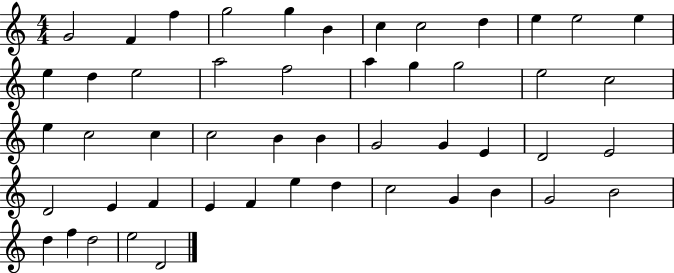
{
  \clef treble
  \numericTimeSignature
  \time 4/4
  \key c \major
  g'2 f'4 f''4 | g''2 g''4 b'4 | c''4 c''2 d''4 | e''4 e''2 e''4 | \break e''4 d''4 e''2 | a''2 f''2 | a''4 g''4 g''2 | e''2 c''2 | \break e''4 c''2 c''4 | c''2 b'4 b'4 | g'2 g'4 e'4 | d'2 e'2 | \break d'2 e'4 f'4 | e'4 f'4 e''4 d''4 | c''2 g'4 b'4 | g'2 b'2 | \break d''4 f''4 d''2 | e''2 d'2 | \bar "|."
}